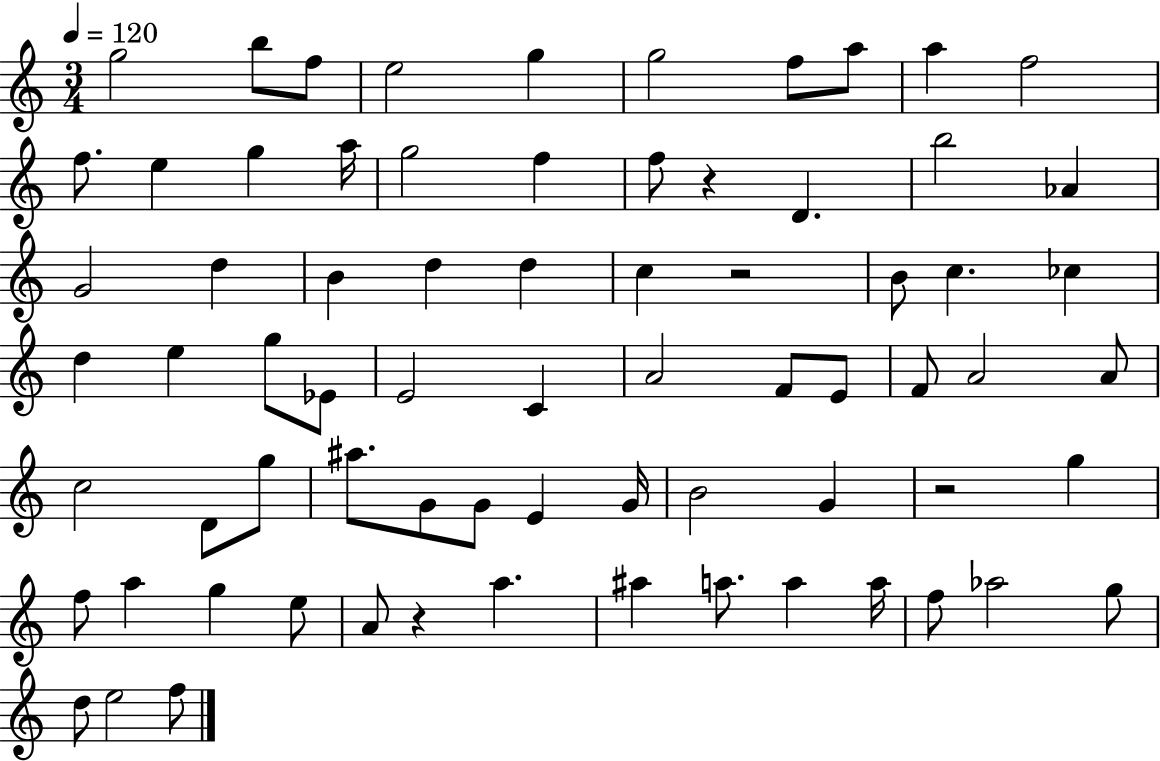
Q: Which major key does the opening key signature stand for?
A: C major